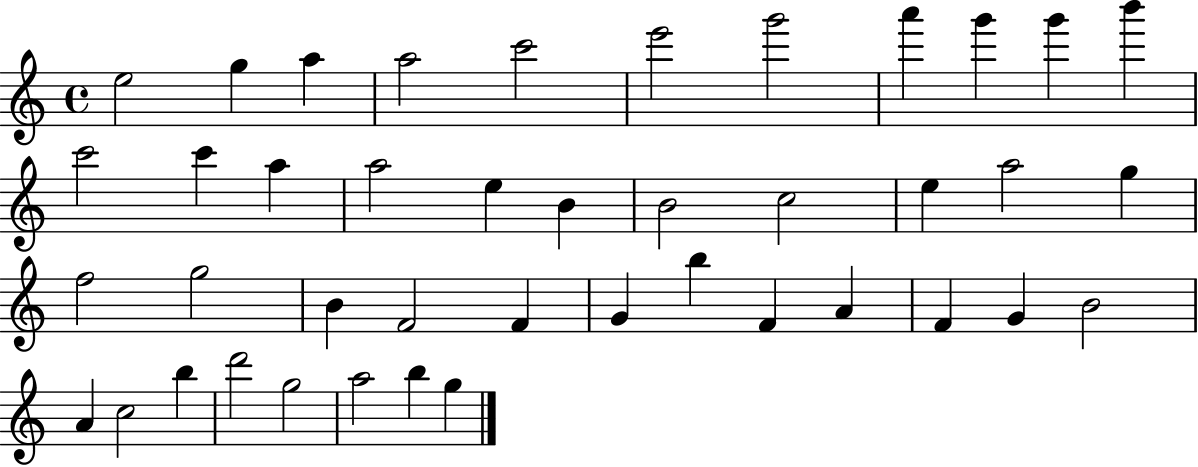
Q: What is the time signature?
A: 4/4